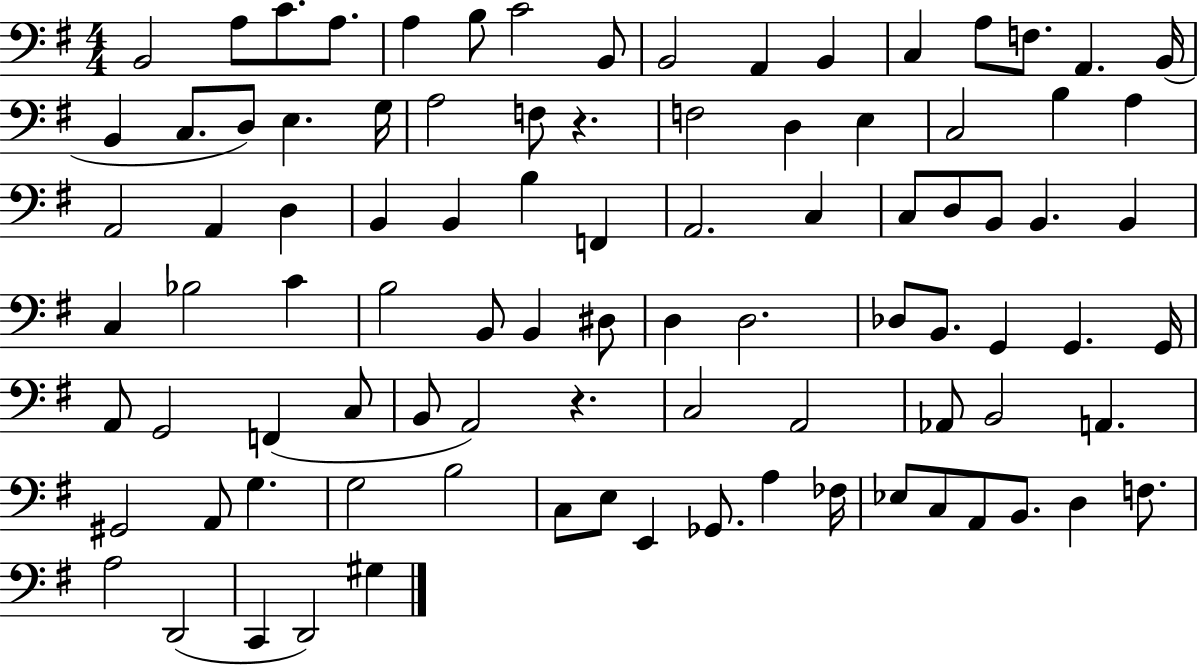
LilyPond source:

{
  \clef bass
  \numericTimeSignature
  \time 4/4
  \key g \major
  b,2 a8 c'8. a8. | a4 b8 c'2 b,8 | b,2 a,4 b,4 | c4 a8 f8. a,4. b,16( | \break b,4 c8. d8) e4. g16 | a2 f8 r4. | f2 d4 e4 | c2 b4 a4 | \break a,2 a,4 d4 | b,4 b,4 b4 f,4 | a,2. c4 | c8 d8 b,8 b,4. b,4 | \break c4 bes2 c'4 | b2 b,8 b,4 dis8 | d4 d2. | des8 b,8. g,4 g,4. g,16 | \break a,8 g,2 f,4( c8 | b,8 a,2) r4. | c2 a,2 | aes,8 b,2 a,4. | \break gis,2 a,8 g4. | g2 b2 | c8 e8 e,4 ges,8. a4 fes16 | ees8 c8 a,8 b,8. d4 f8. | \break a2 d,2( | c,4 d,2) gis4 | \bar "|."
}